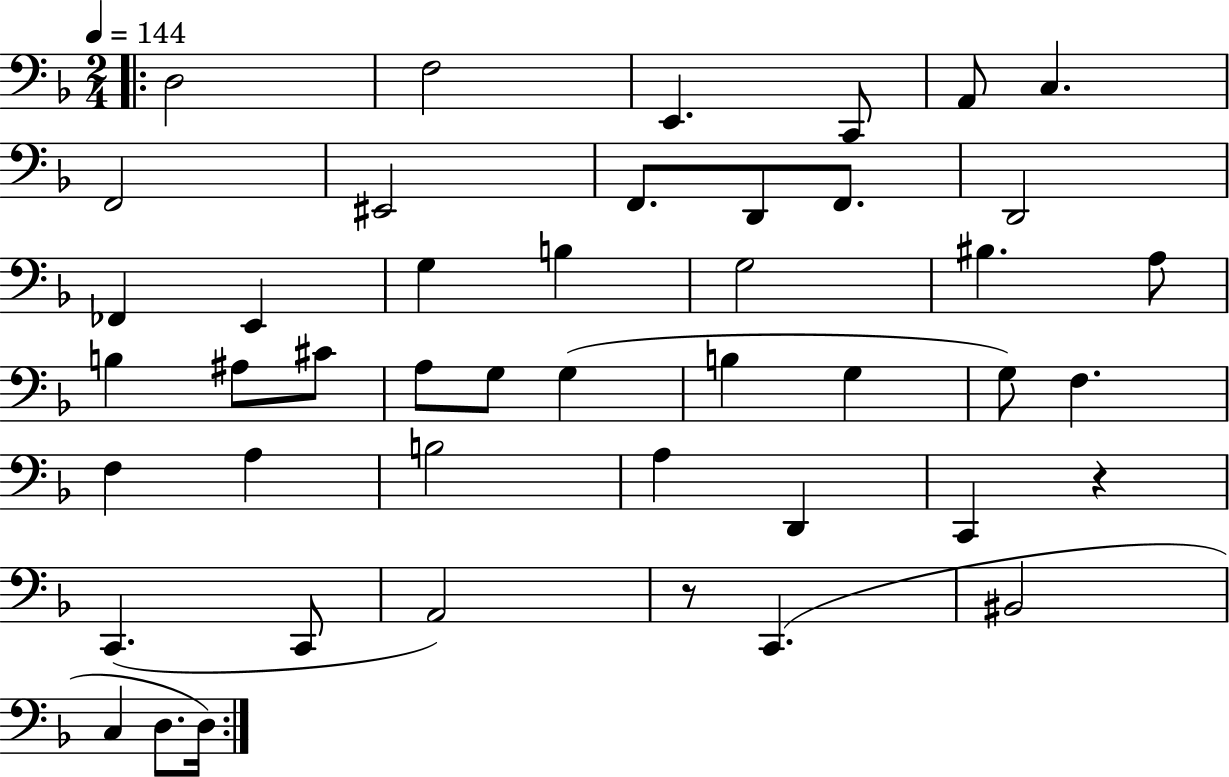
{
  \clef bass
  \numericTimeSignature
  \time 2/4
  \key f \major
  \tempo 4 = 144
  \repeat volta 2 { \bar ".|:" d2 | f2 | e,4. c,8 | a,8 c4. | \break f,2 | eis,2 | f,8. d,8 f,8. | d,2 | \break fes,4 e,4 | g4 b4 | g2 | bis4. a8 | \break b4 ais8 cis'8 | a8 g8 g4( | b4 g4 | g8) f4. | \break f4 a4 | b2 | a4 d,4 | c,4 r4 | \break c,4.( c,8 | a,2) | r8 c,4.( | bis,2 | \break c4 d8. d16) | }
}